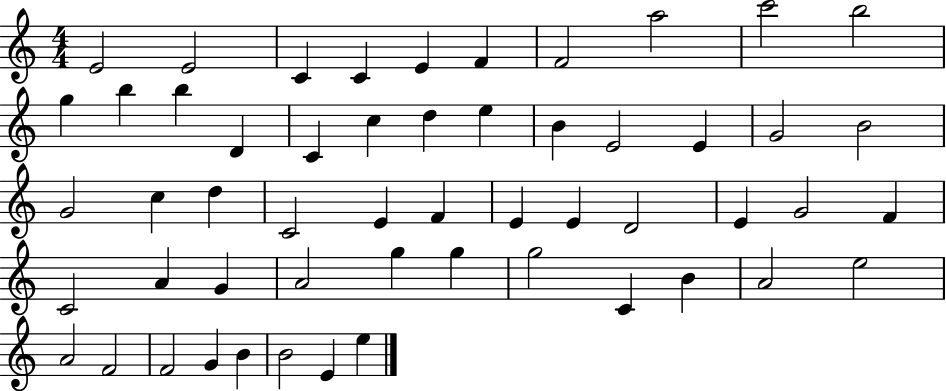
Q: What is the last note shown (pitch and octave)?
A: E5